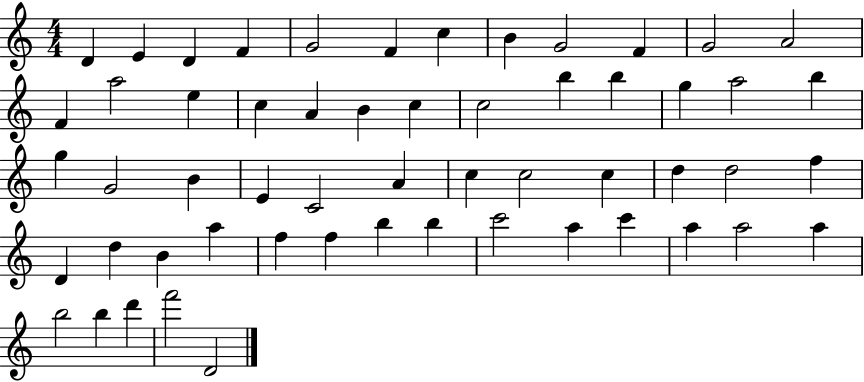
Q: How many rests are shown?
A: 0